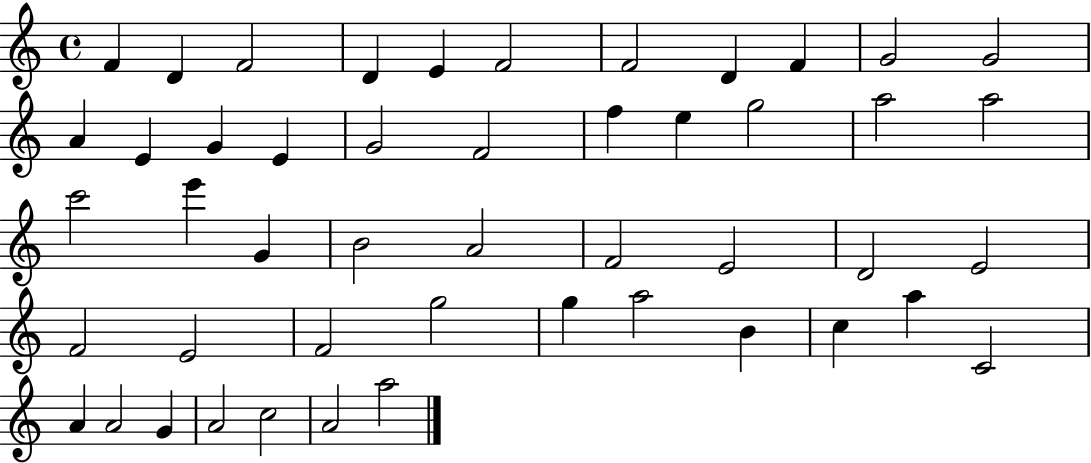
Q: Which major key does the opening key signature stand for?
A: C major